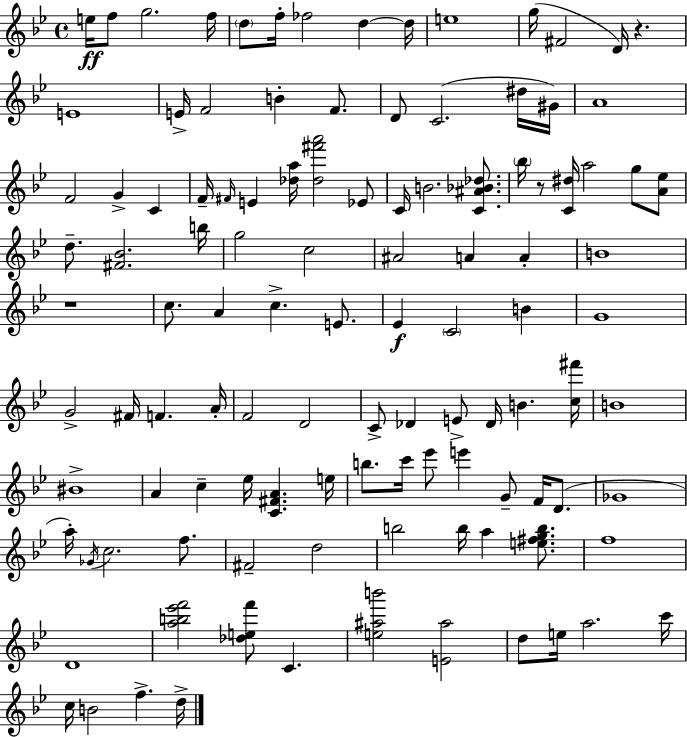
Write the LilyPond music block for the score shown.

{
  \clef treble
  \time 4/4
  \defaultTimeSignature
  \key g \minor
  e''16\ff f''8 g''2. f''16 | \parenthesize d''8 f''16-. fes''2 d''4~ d''16 | e''1 | g''16( fis'2 d'16) r4. | \break e'1 | e'16-> f'2 b'4-. f'8. | d'8 c'2.( dis''16 gis'16) | a'1 | \break f'2 g'4-> c'4 | f'16-- \grace { fis'16 } e'4 <des'' a''>16 <des'' fis''' a'''>2 ees'8 | c'16 b'2. <c' ais' bes' des''>8. | \parenthesize bes''16 r8 <c' dis''>16 a''2 g''8 <a' ees''>8 | \break d''8.-- <fis' bes'>2. b''16 | g''2 c''2 | ais'2 a'4 a'4-. | b'1 | \break r1 | c''8. a'4 c''4.-> e'8. | ees'4\f \parenthesize c'2 b'4 | g'1 | \break g'2-> fis'16 f'4. a'16-. | f'2 d'2 | c'8-> des'4 e'8-> des'16 b'4. <c'' fis'''>16 | b'1 | \break bis'1-> | a'4 c''4-- ees''16 <c' fis' a'>4. e''16 | b''8. c'''16 ees'''8 e'''4 g'8-- f'16 d'8.( | ges'1 | \break a''16-.) \acciaccatura { ges'16 } c''2. f''8. | fis'2-- d''2 | b''2 b''16 a''4 <e'' fis'' g'' b''>8. | f''1 | \break d'1 | <a'' b'' ees''' f'''>2 <des'' e'' f'''>8 c'4. | <e'' ais'' b'''>2 <e' ais''>2 | d''8 e''16 a''2. c'''16 | \break c''16 b'2 f''4.-> d''16-> | \bar "|."
}